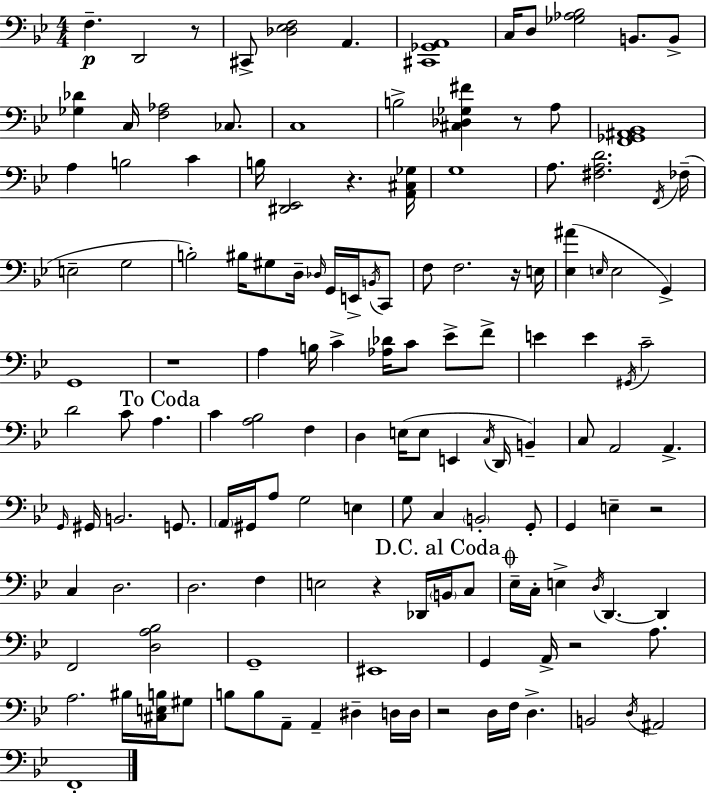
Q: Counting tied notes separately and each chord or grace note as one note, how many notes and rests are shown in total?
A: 140